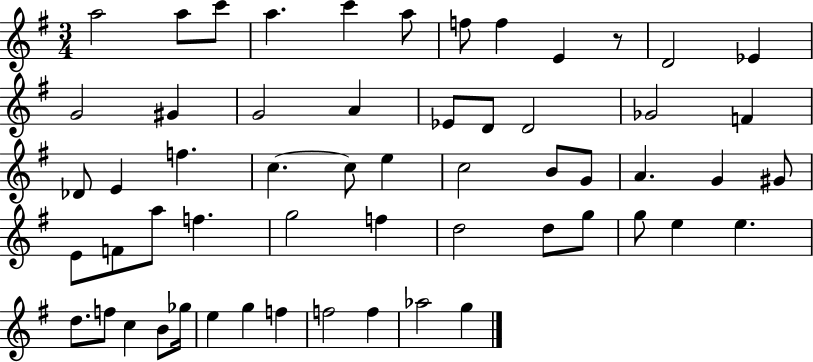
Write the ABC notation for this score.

X:1
T:
M:3/4
L:1/8
K:G
a4 a c' | a3 c'2 a | =f =f2 E2 z | D4 _E2 |
G4 ^G2 | G4 A2 | _E D D4 | _G4 =F2 |
_D E2 =f3 | c3- c e2 | c4 B G | A3 G2 ^G |
E =F a =f3 | g4 =f2 | d4 d g | g e2 e3 |
d3/2 =f c2 B _g/2 | e2 g2 =f2 | =f4 =f2 | _a4 g2 |]